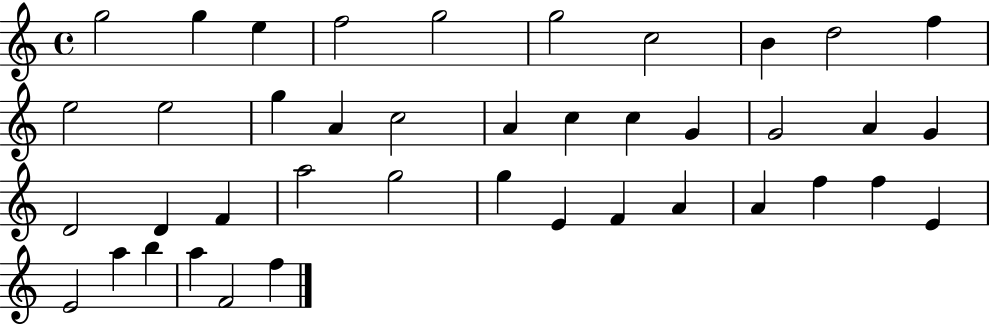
G5/h G5/q E5/q F5/h G5/h G5/h C5/h B4/q D5/h F5/q E5/h E5/h G5/q A4/q C5/h A4/q C5/q C5/q G4/q G4/h A4/q G4/q D4/h D4/q F4/q A5/h G5/h G5/q E4/q F4/q A4/q A4/q F5/q F5/q E4/q E4/h A5/q B5/q A5/q F4/h F5/q